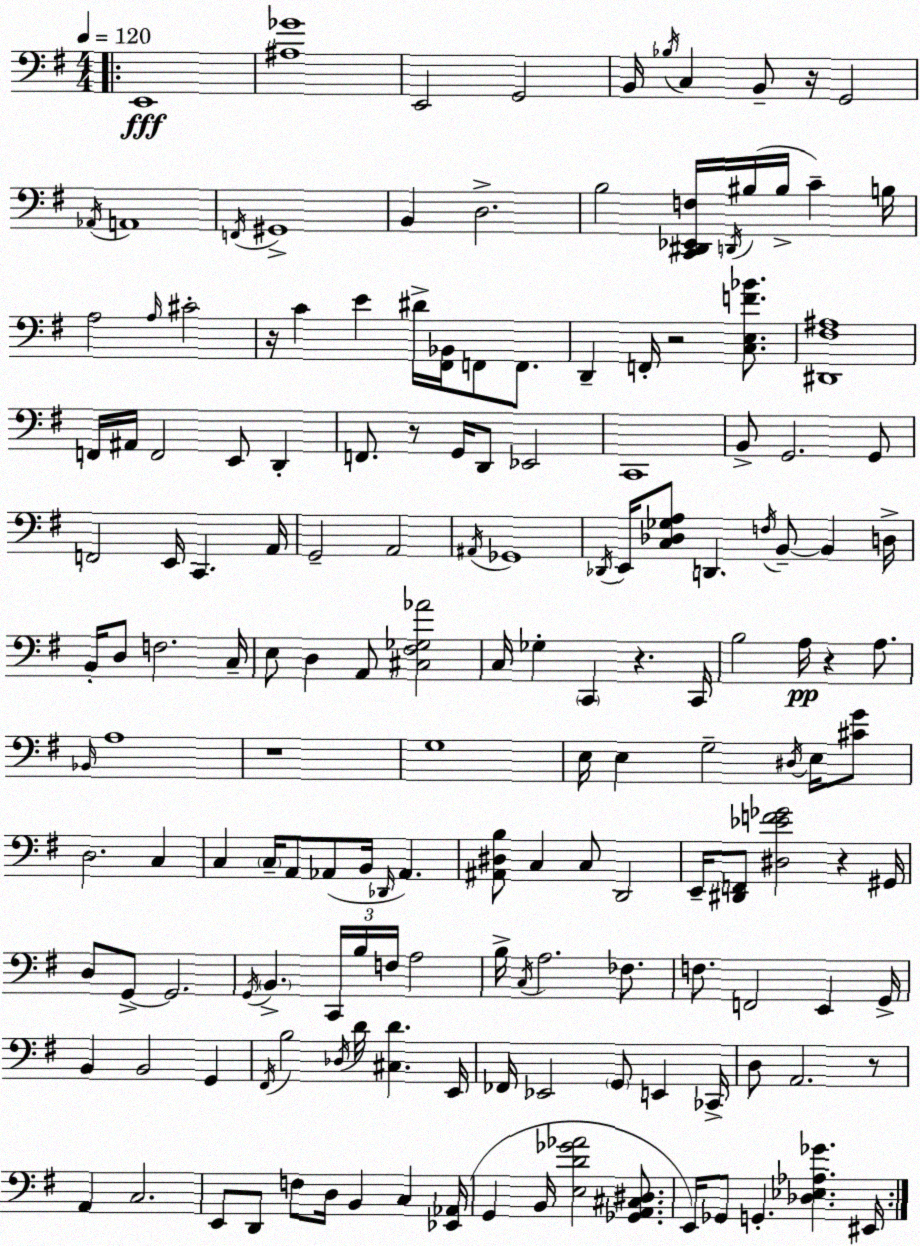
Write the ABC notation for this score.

X:1
T:
M:4/4
L:1/8
Q:1/4=120
K:G clef=bass
|: !fff!E,,8 | [^A,_G]8 | E,,4 G,,4 | B,,/2 {/_B,/2} C,2 !tenuto!=B,, z/2 G,,4 |
{/_A,,/2} =A,,8 | {/=F,,/2} !accent!^G,,8 | B,,2 !accent!D,6 | B,4 [C,,^D,,_E,,=F,]/2 {/=D,,/2} (^B,/2 !accent!^B,/2 !tenuto!C2) =B,/2 |
A,4 {A,/2} .^C4 | z/2 C2 E2 !accent!^D/2 [F,,_B,,]/2 =F,, =F,,3/2 | !tenuto!D,,2 .=F,,/2 z4 [C,E,=F_B]3/2 | [^D,,F,^A,]8 |
=F,,/2 ^A,,/2 =F,,4 E,, .D,,2 | =F,,3/2 z G,,/2 D,, _E,,4 | C,,8 | !accent!B,, G,,6 G,, |
=F,,4 E,,/2 C,,3 A,,/2 | !tenuto!G,,4 A,,4 | {/^A,,/2} _G,,8 | {/_D,,/2} E,,/2 [C,_D,_G,A,] =D,,3 {/=F,/2} !tenuto!B,,- B,,2 !accent!=D,/2 |
.B,,/2 D, =F,6 !tenuto!C,/2 | E, D,2 A,, [^C,F,_G,_A]4 | C,/2 ._G,2 C,,2 z3 C,,/2 | B,4 !pp!A,/2 z2 A,3/2 |
{_B,,/2} A,8 | z8 | G,8 | E,/2 E,2 !tenuto!G,4 {/^D,/2} E,/2 [^CG] |
D,6 C,2 | C,2 !tenuto!C,/2 A,, (_A,, B,,/2 {_D,,/2} _A,,3) | [^A,,^D,B,] C,2 C, =D,,4 | !tenuto!E,,/2 [^D,,=F,,] [^D,_E=F_G]4 z2 ^G,,/2 |
D, !accent!G,,- G,,6 | {/G,,/2} !accent!B,,3 (3C,,/2 B,/2 =F,/2 A,4 | !accent!B,/2 {/C,/2} A,6 _F,3/2 | =F,3/2 =F,,4 E,,2 !accent!G,,/2 |
B,,2 B,,4 G,,2 | {/F,,/2} B,4 {/_D,/2} =D/2 [^C,=D]3 E,,/2 | _F,,/2 _E,,4 G,, =E,,2 !accent!_C,,/2 | D, A,,6 z |
A,,2 C,6 | E,, D,, =F, D,/2 B,,2 C,2 ([_E,,_A,,]/2 | G,,2 B,,/2 [E,D_G_A]4 [_G,,=A,,^C,^D,]3/2 | E,,/2) _G,, .=G,,3 [_D,_E,_A,_G]3 ^E,,/2 :|